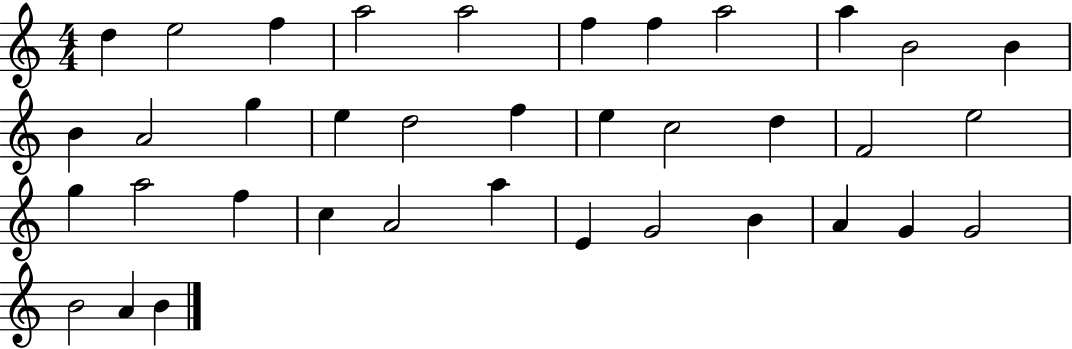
{
  \clef treble
  \numericTimeSignature
  \time 4/4
  \key c \major
  d''4 e''2 f''4 | a''2 a''2 | f''4 f''4 a''2 | a''4 b'2 b'4 | \break b'4 a'2 g''4 | e''4 d''2 f''4 | e''4 c''2 d''4 | f'2 e''2 | \break g''4 a''2 f''4 | c''4 a'2 a''4 | e'4 g'2 b'4 | a'4 g'4 g'2 | \break b'2 a'4 b'4 | \bar "|."
}